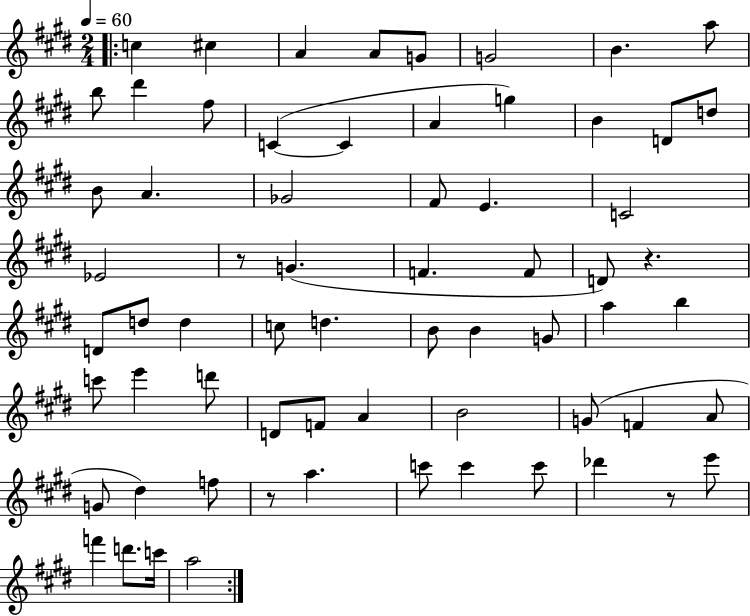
X:1
T:
M:2/4
L:1/8
Q:1/4=60
K:E
|: =c2 ^c2 | A2 A =G | =G4 | B3 a |
b d'2 f | (=C2- =C2 | A2 =g2) | B2 =D =d |
B A3 | _G4 | F E3 | =C4 |
_E4 | z (=G3 | =F3 =F | =D) z3 |
=D =d =d2 | =c =d3 | B B2 =G | a2 b2 |
=c' e'2 =d' | =D =F A2 | B4 | (=G =F2 A |
=G d2) =f | z a3 | =c' =c'2 =c' | _d'2 z e' |
=f'2 =d'3/2 =c'/2 | a4 :|